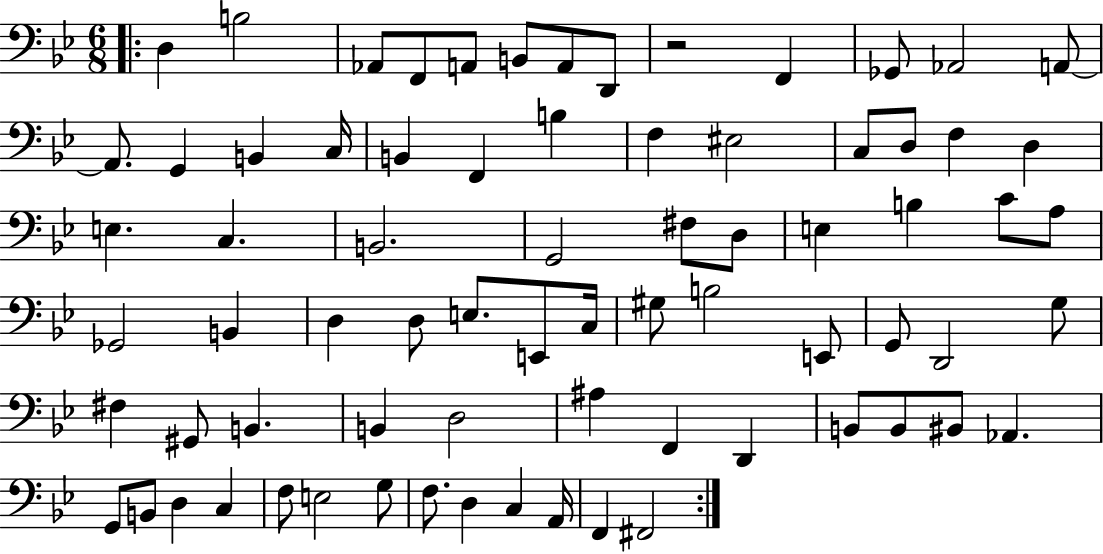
{
  \clef bass
  \numericTimeSignature
  \time 6/8
  \key bes \major
  \repeat volta 2 { \bar ".|:" d4 b2 | aes,8 f,8 a,8 b,8 a,8 d,8 | r2 f,4 | ges,8 aes,2 a,8~ | \break a,8. g,4 b,4 c16 | b,4 f,4 b4 | f4 eis2 | c8 d8 f4 d4 | \break e4. c4. | b,2. | g,2 fis8 d8 | e4 b4 c'8 a8 | \break ges,2 b,4 | d4 d8 e8. e,8 c16 | gis8 b2 e,8 | g,8 d,2 g8 | \break fis4 gis,8 b,4. | b,4 d2 | ais4 f,4 d,4 | b,8 b,8 bis,8 aes,4. | \break g,8 b,8 d4 c4 | f8 e2 g8 | f8. d4 c4 a,16 | f,4 fis,2 | \break }
}